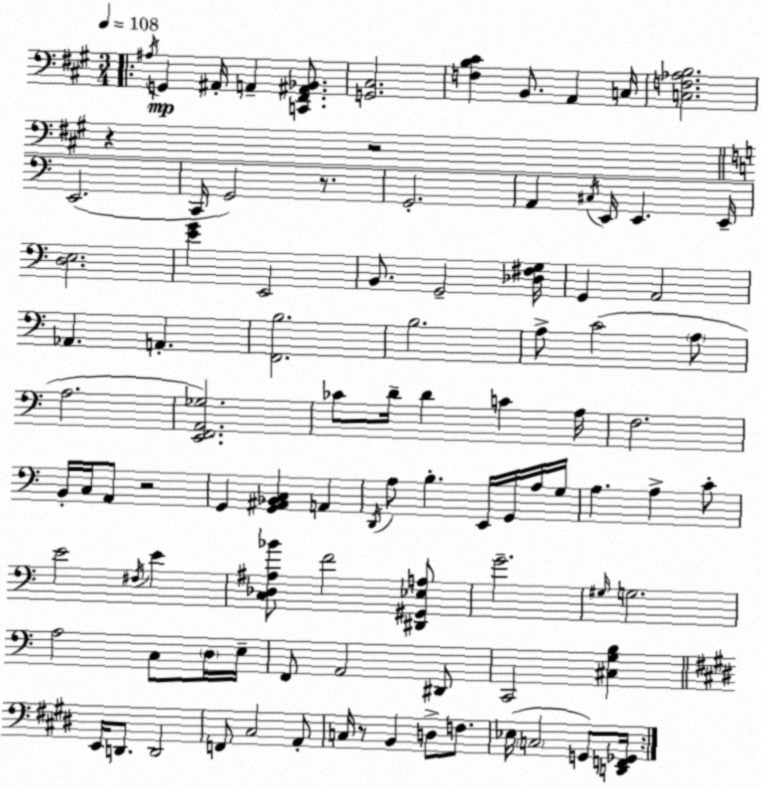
X:1
T:
M:3/4
L:1/8
Q:1/4=108
K:A clef=bass
|: {/^A,/2} !mp!=G,,2 .^A,,/2 !tenuto!=A,,2 [=C,,F,,^A,,_B,,]3/2 | [=G,,C,]6 | [=F,B,C]2 B,,3/2 A,,2 =C,/2 | [=C,=F,_A,B,]6 |
z2 z4 ||
K:C clef=bass
(E,,6 | C,,/2 G,,4) z3/2 | .G,,6 | A,,2 {/^C,/2} E,,/2 E,,3 !tenuto!E,,/2 |
[D,E,]6 | [EG]2 E,,4 | B,,3/2 !tenuto!G,,4 [_D,^F,G,]/2 | G,,2 A,,4 |
_A,,3 .=A,,3 | [F,,B,]6 | B,6 | !accent!A, (C4 A, |
A,6 | [E,,F,,A,,_G,]6) | _C !tenuto!D/2 D2 =C2 A,/2 | F,6 |
.B,,/2 C,/2 A,, z4 | G,,2 [G,,^A,,_B,,C,]2 =A,,2 | {/D,,/2} A, .B,3 E,,/2 G,,/2 A,/2 G,/2 | A,3 !accent!A,2 .C |
E4 {/^F,/2} E2 | [C,_D,^A,_B] F4 [^D,,^G,,_E,=A,] | !tenuto!G6 | {^G,/2} =G,6 |
A,4 C, D,/2 !tenuto!E,/2 | F,, A,,4 ^D,, | C,,4 [^C,G,B,]2 ||
K:E clef=bass
E,,/2 =D,,3/2 =D,,4 | =F,, C,4 .A,, | =C,/2 z B,,2 !accent!=D, =F,3/2 | (_E,/2 =C,4 =G,,) [=D,,=F,,_G,,]/2 :|